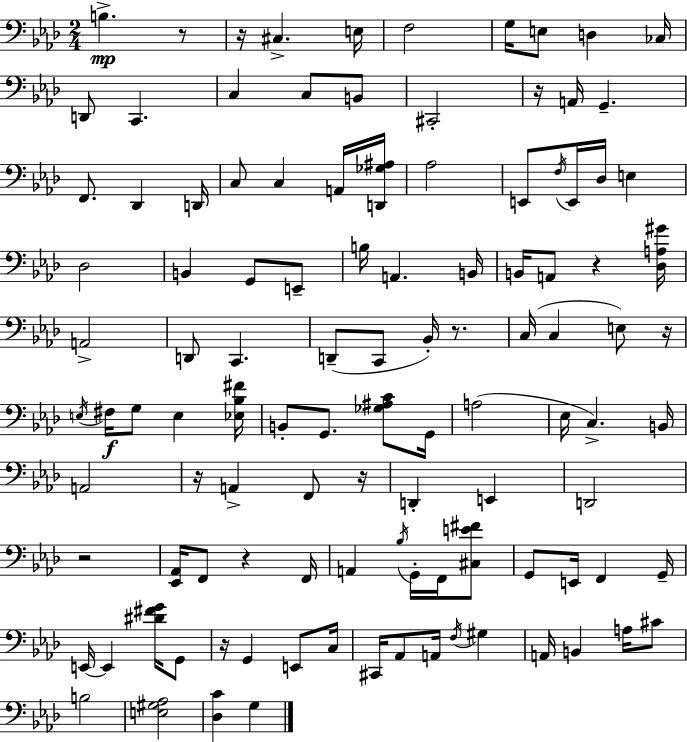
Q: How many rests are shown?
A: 11